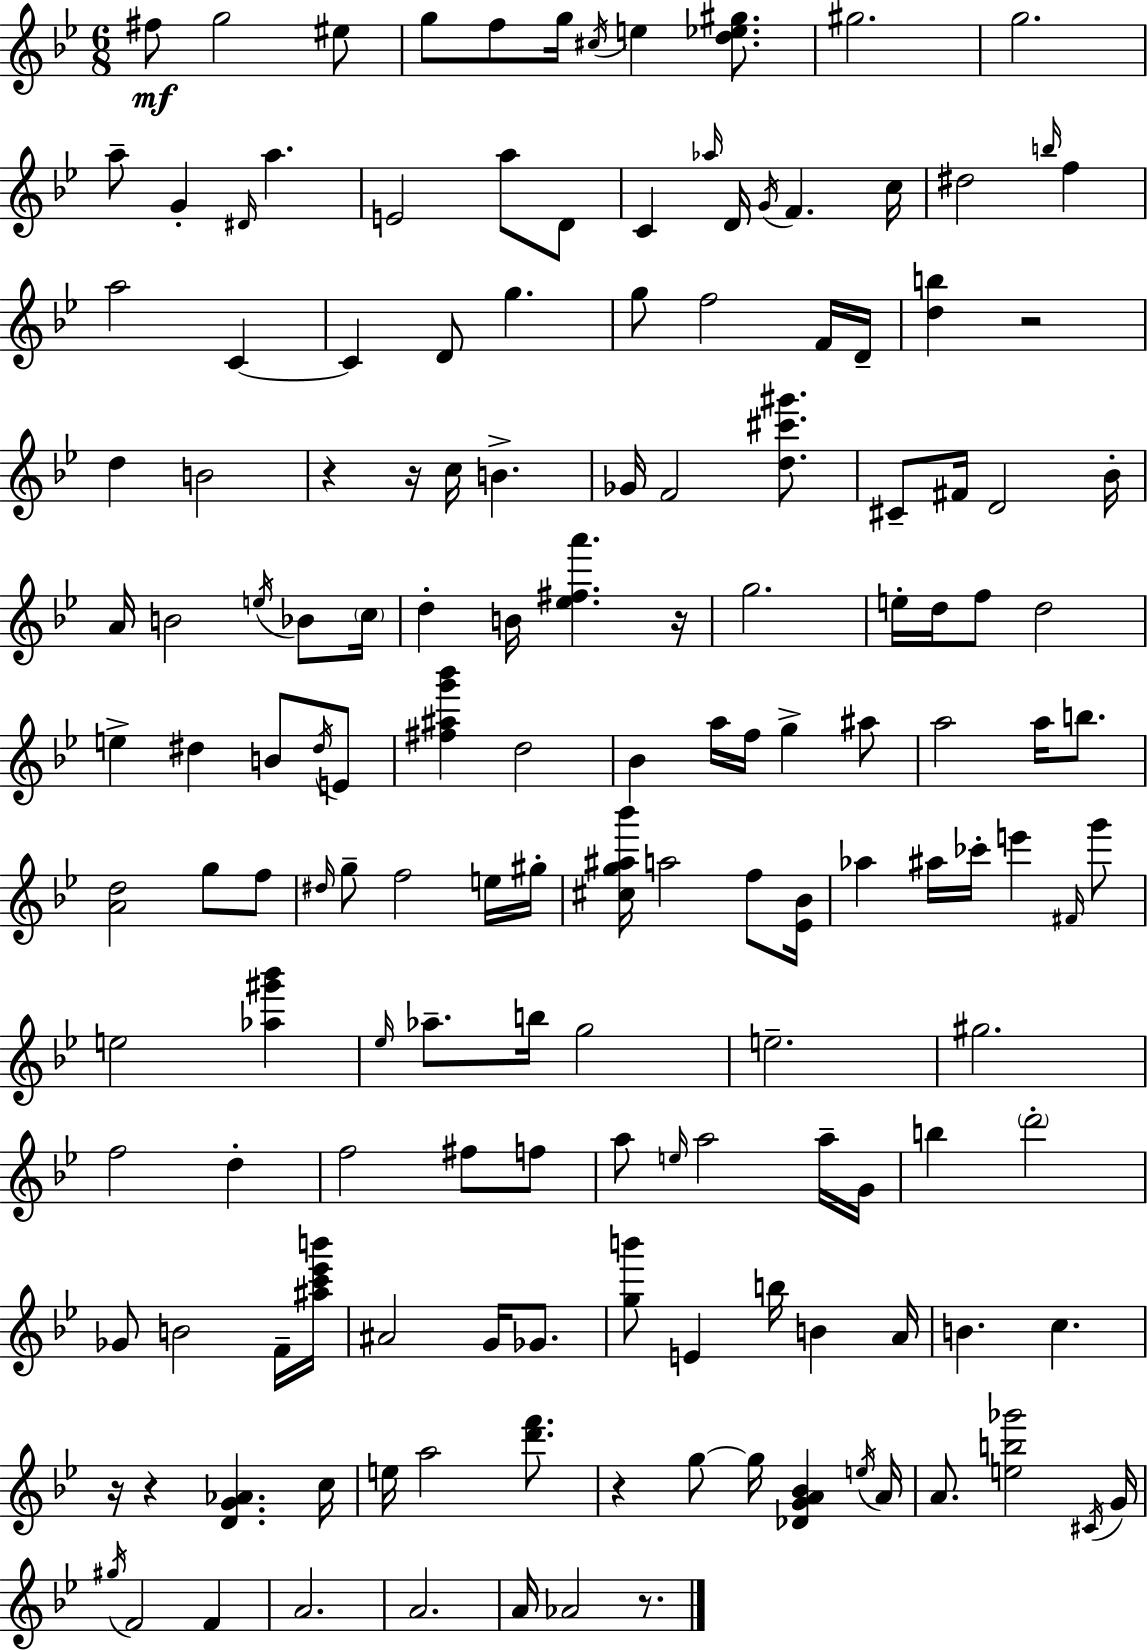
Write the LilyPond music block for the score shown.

{
  \clef treble
  \numericTimeSignature
  \time 6/8
  \key bes \major
  fis''8\mf g''2 eis''8 | g''8 f''8 g''16 \acciaccatura { cis''16 } e''4 <d'' ees'' gis''>8. | gis''2. | g''2. | \break a''8-- g'4-. \grace { dis'16 } a''4. | e'2 a''8 d'8 | c'4 \grace { aes''16 } d'16 \acciaccatura { g'16 } f'4. c''16 | dis''2 \grace { b''16 } f''4 | \break a''2 c'4~ | c'4 d'8 g''4. | g''8 f''2 f'16 d'16-- | <d'' b''>4 r2 | \break d''4 b'2 | r4 r16 c''16 b'4.-> | ges'16 f'2 <d'' cis''' gis'''>8. | cis'8-- fis'16 d'2 bes'16-. | \break a'16 b'2 \acciaccatura { e''16 } bes'8 \parenthesize c''16 | d''4-. b'16 <ees'' fis'' a'''>4. r16 | g''2. | e''16-. d''16 f''8 d''2 | \break e''4-> dis''4 b'8 \acciaccatura { dis''16 } e'8 | <fis'' ais'' g''' bes'''>4 d''2 | bes'4 a''16 f''16 g''4-> ais''8 | a''2 a''16 b''8. | \break <a' d''>2 g''8 f''8 | \grace { dis''16 } g''8-- f''2 e''16 gis''16-. | <cis'' g'' ais'' bes'''>16 a''2 f''8 <ees' bes'>16 | aes''4 ais''16 ces'''16-. e'''4 \grace { fis'16 } g'''8 | \break e''2 <aes'' gis''' bes'''>4 | \grace { ees''16 } aes''8.-- b''16 g''2 | e''2.-- | gis''2. | \break f''2 d''4-. | f''2 fis''8 f''8 | a''8 \grace { e''16 } a''2 a''16-- g'16 | b''4 \parenthesize d'''2-. | \break ges'8 b'2 f'16-- <ais'' c''' ees''' b'''>16 | ais'2 g'16 ges'8. | <g'' b'''>8 e'4 b''16 b'4 a'16 | b'4. c''4. | \break r16 r4 <d' g' aes'>4. c''16 | e''16 a''2 <d''' f'''>8. | r4 g''8~ g''16 <des' g' a' bes'>4 \acciaccatura { e''16 } a'16 | a'8. <e'' b'' ges'''>2 \acciaccatura { cis'16 } g'16 | \break \acciaccatura { gis''16 } f'2 f'4 | a'2. | a'2. | a'16 aes'2 r8. | \break \bar "|."
}